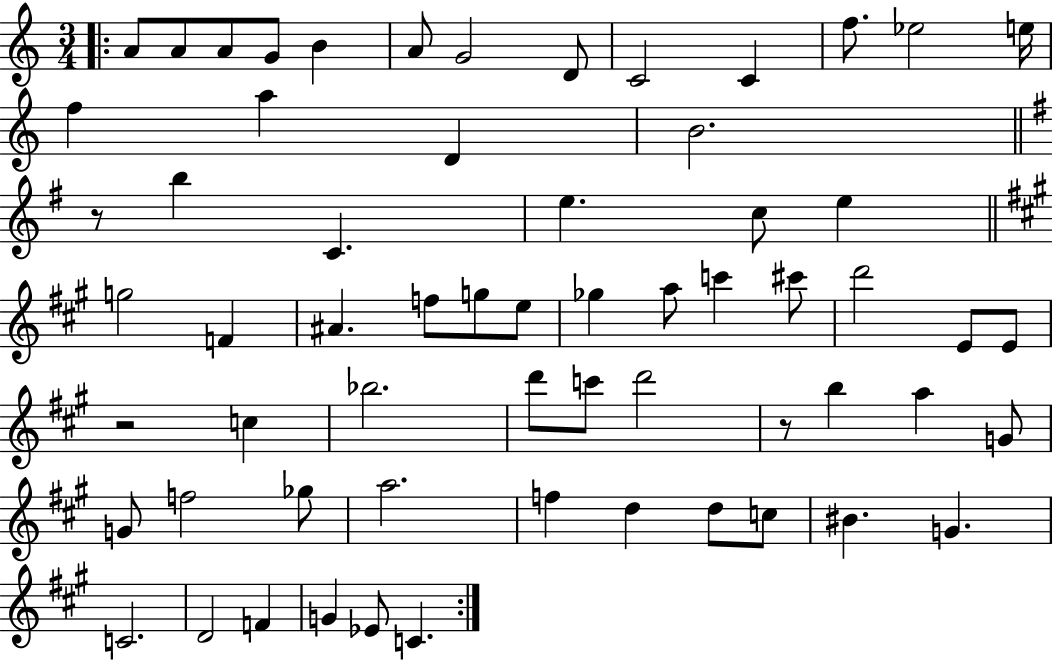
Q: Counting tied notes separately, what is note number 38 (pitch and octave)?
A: D6